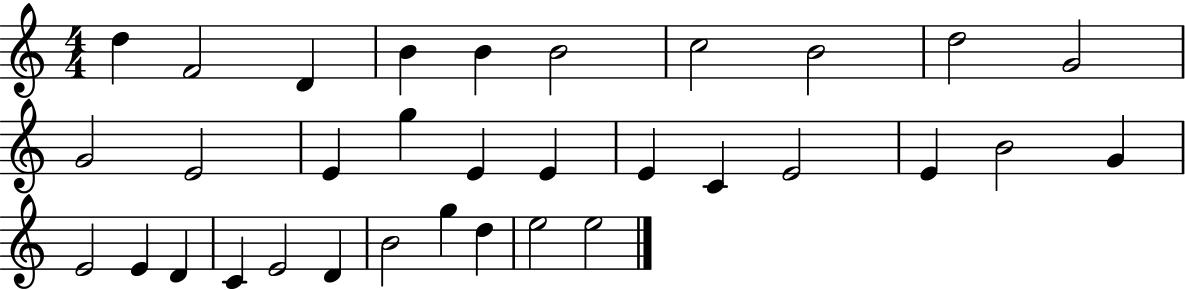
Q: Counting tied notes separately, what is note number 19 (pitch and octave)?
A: E4